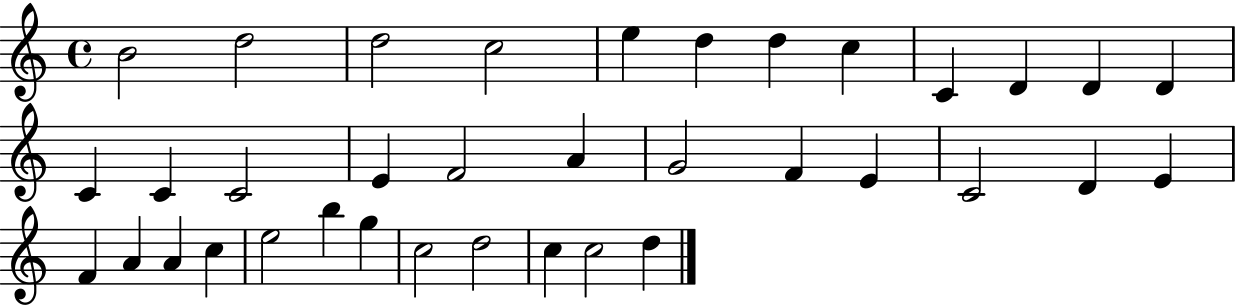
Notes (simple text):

B4/h D5/h D5/h C5/h E5/q D5/q D5/q C5/q C4/q D4/q D4/q D4/q C4/q C4/q C4/h E4/q F4/h A4/q G4/h F4/q E4/q C4/h D4/q E4/q F4/q A4/q A4/q C5/q E5/h B5/q G5/q C5/h D5/h C5/q C5/h D5/q